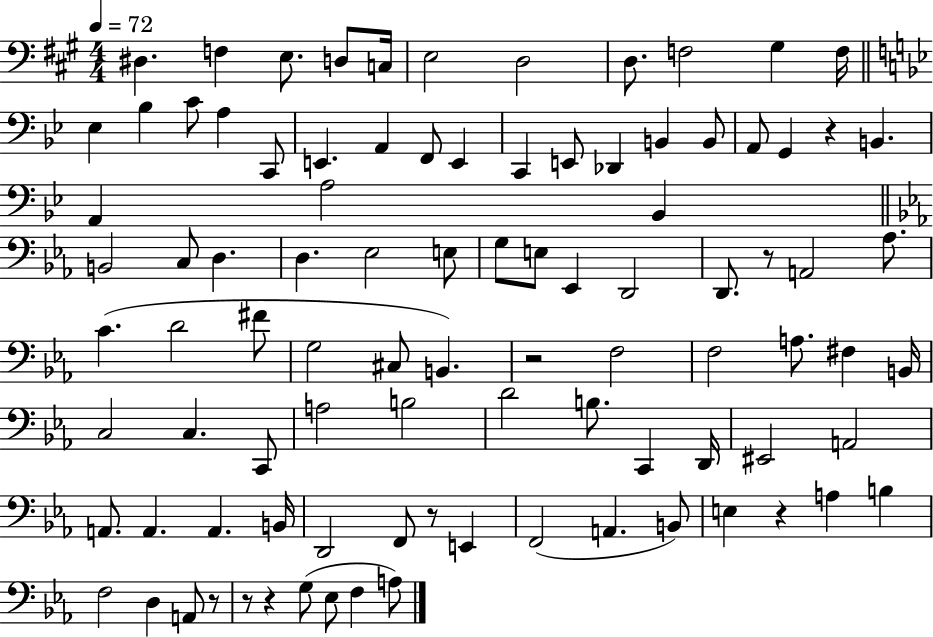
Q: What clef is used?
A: bass